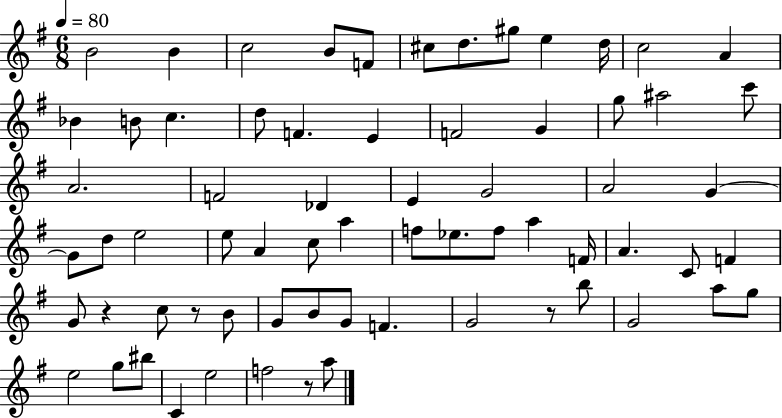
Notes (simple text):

B4/h B4/q C5/h B4/e F4/e C#5/e D5/e. G#5/e E5/q D5/s C5/h A4/q Bb4/q B4/e C5/q. D5/e F4/q. E4/q F4/h G4/q G5/e A#5/h C6/e A4/h. F4/h Db4/q E4/q G4/h A4/h G4/q G4/e D5/e E5/h E5/e A4/q C5/e A5/q F5/e Eb5/e. F5/e A5/q F4/s A4/q. C4/e F4/q G4/e R/q C5/e R/e B4/e G4/e B4/e G4/e F4/q. G4/h R/e B5/e G4/h A5/e G5/e E5/h G5/e B#5/e C4/q E5/h F5/h R/e A5/e